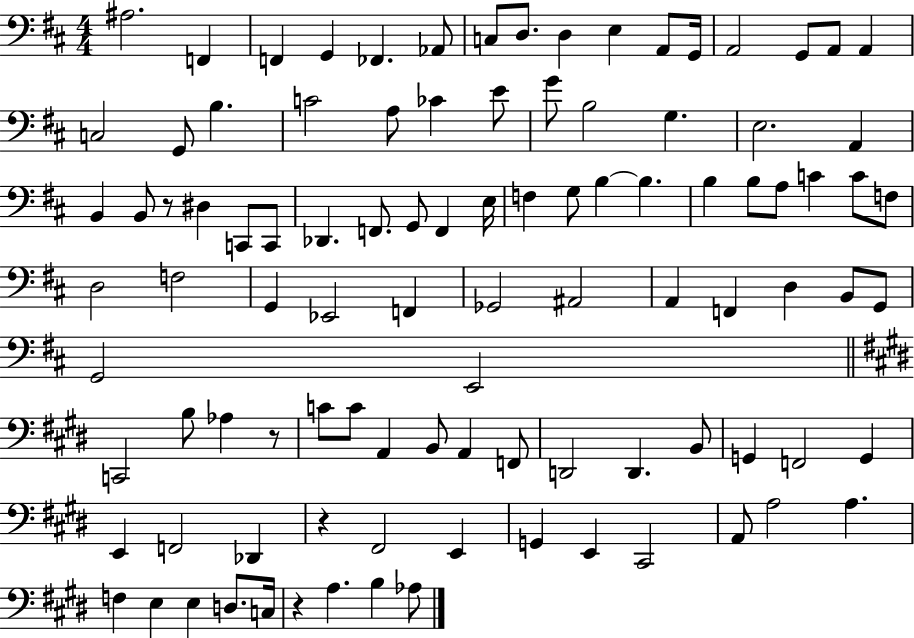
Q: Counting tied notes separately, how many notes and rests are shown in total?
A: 100